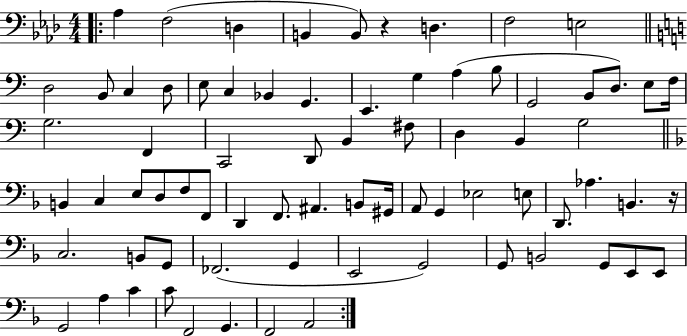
X:1
T:
M:4/4
L:1/8
K:Ab clef=bass
|: A,2 (F,4 =D,2 | =B,,2 =B,,) z2 =D,3 | F,4 =E,4 ||
K:C clef=bass
D,4 B,, C,2 D, | E, C,2 _B,,2 G,,3 | E,,3 G,2 (A,2 B, | G,,4 B,, D,3/2) E, F,/2 |
G,6 F,,2 | C,,4 D,, B,,2 ^F, | D,2 B,,2 G,4 ||
K:Dm clef=bass
=B,,2 C,2 E, D, F, F,, | D,,2 F,,3/2 ^A,,3 =B,, ^G,,/2 | A,, G,,2 _E,4 =E, | D,,3/2 _A,3 =B,,3 z/2 |
C,6 =B,, G,, | (_F,,6 G,,2 | E,,4 G,,4) | G,, =B,,4 G,, E,, E,, |
G,,4 A,2 C2 | C F,,4 G,,3 | F,,4 A,,4 :|